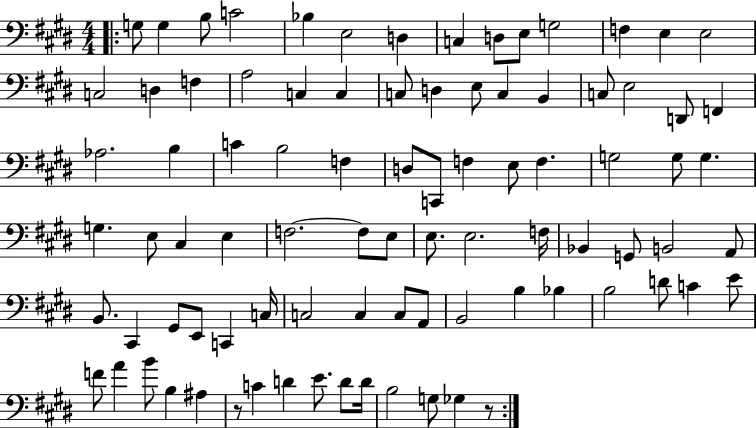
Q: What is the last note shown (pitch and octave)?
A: Gb3